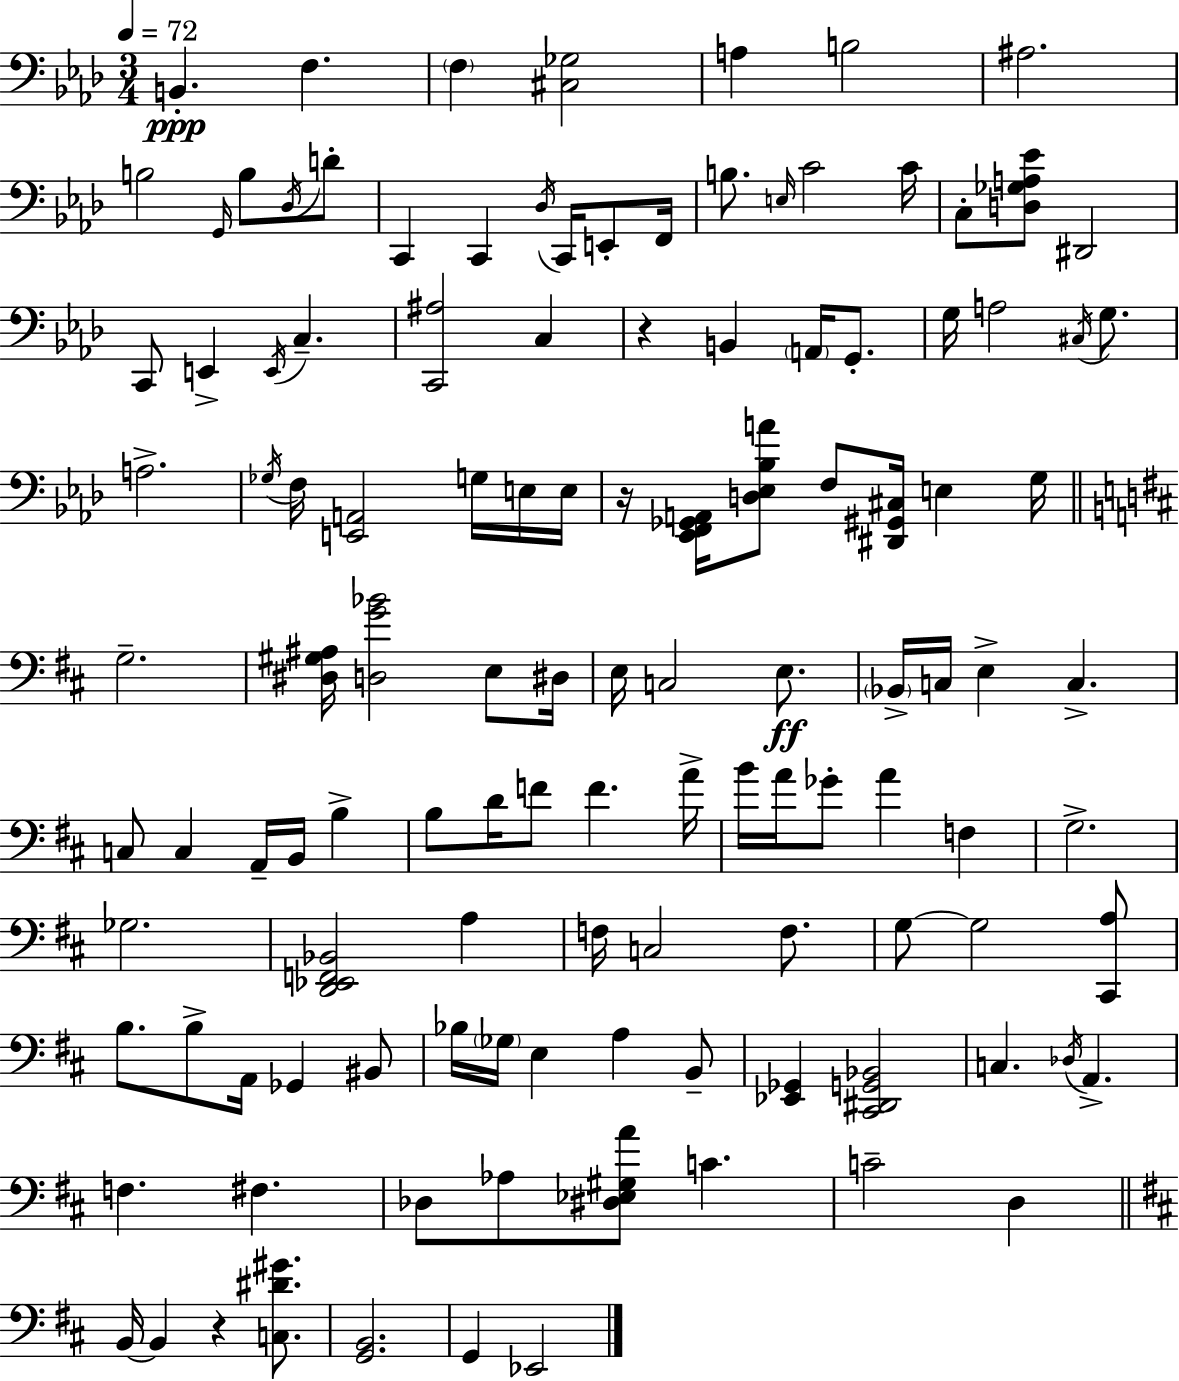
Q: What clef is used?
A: bass